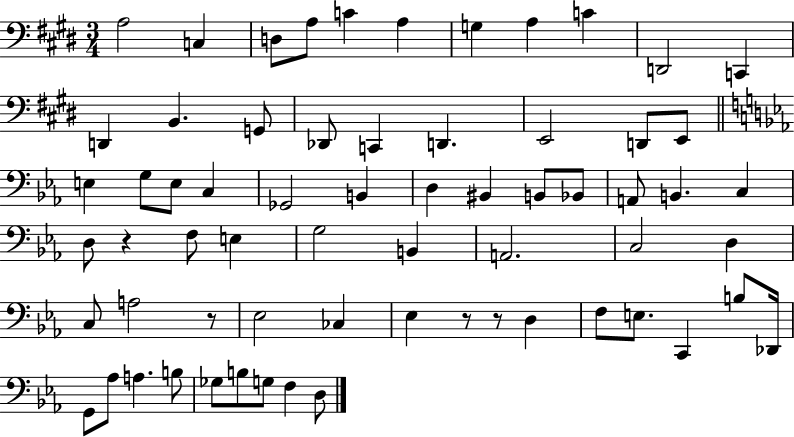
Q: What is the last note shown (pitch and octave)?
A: D3